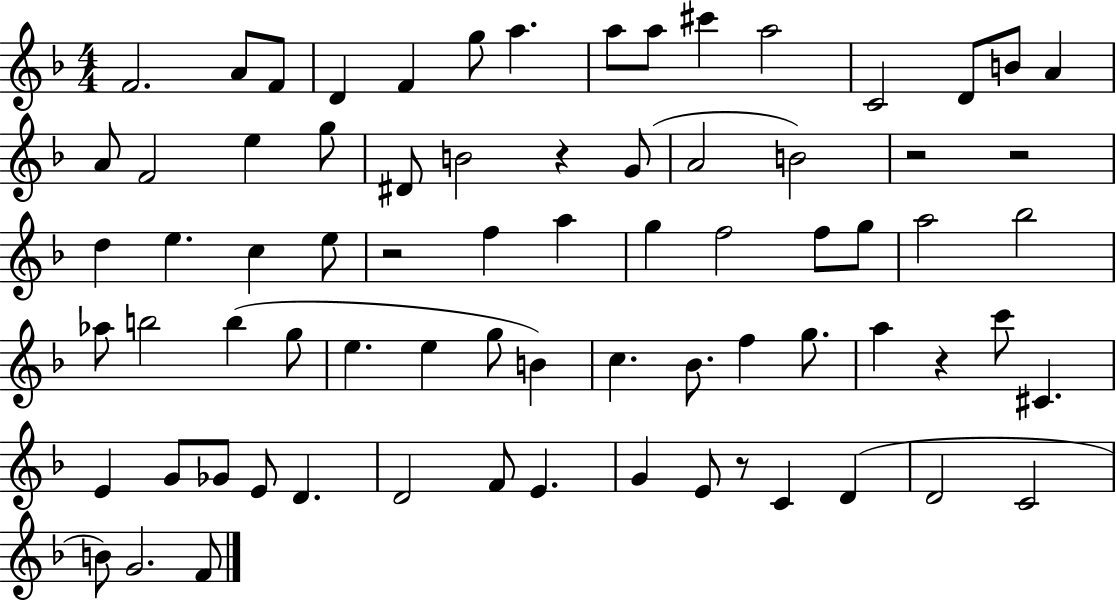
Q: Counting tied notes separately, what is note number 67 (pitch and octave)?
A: G4